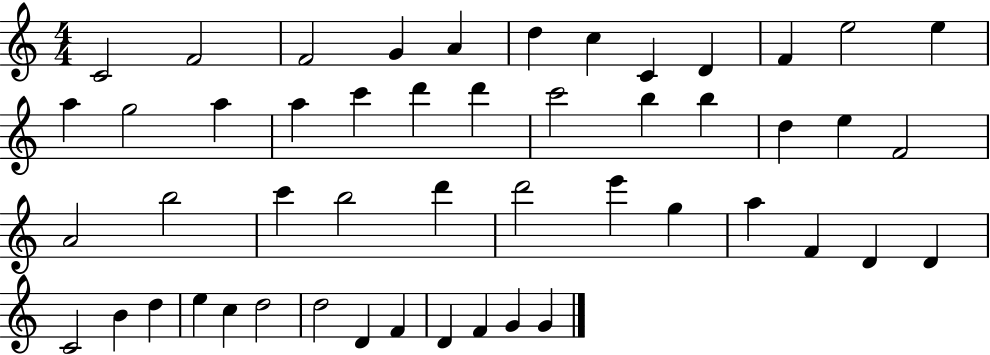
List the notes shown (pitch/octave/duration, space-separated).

C4/h F4/h F4/h G4/q A4/q D5/q C5/q C4/q D4/q F4/q E5/h E5/q A5/q G5/h A5/q A5/q C6/q D6/q D6/q C6/h B5/q B5/q D5/q E5/q F4/h A4/h B5/h C6/q B5/h D6/q D6/h E6/q G5/q A5/q F4/q D4/q D4/q C4/h B4/q D5/q E5/q C5/q D5/h D5/h D4/q F4/q D4/q F4/q G4/q G4/q